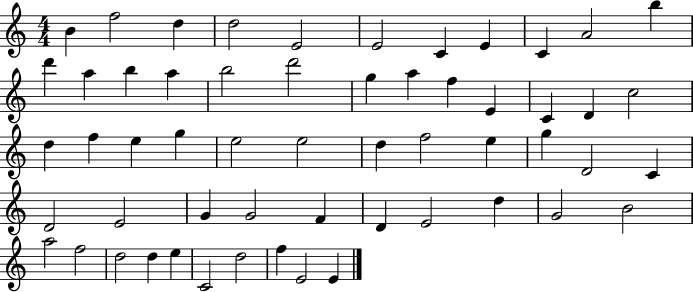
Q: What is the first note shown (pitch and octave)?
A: B4